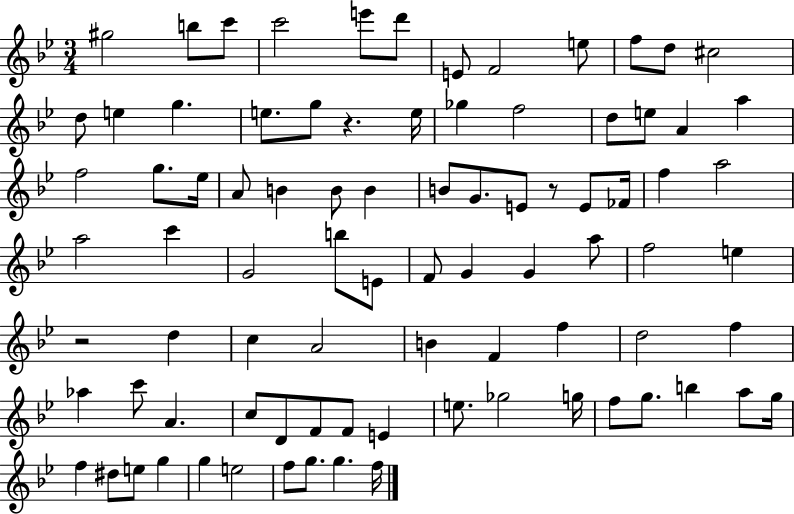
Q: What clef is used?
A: treble